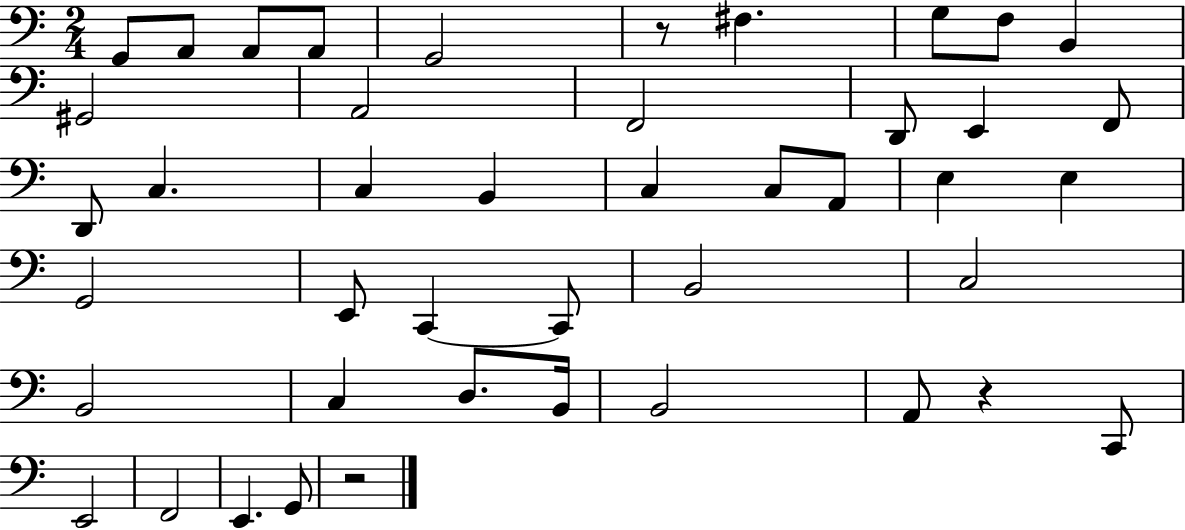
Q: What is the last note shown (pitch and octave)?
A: G2